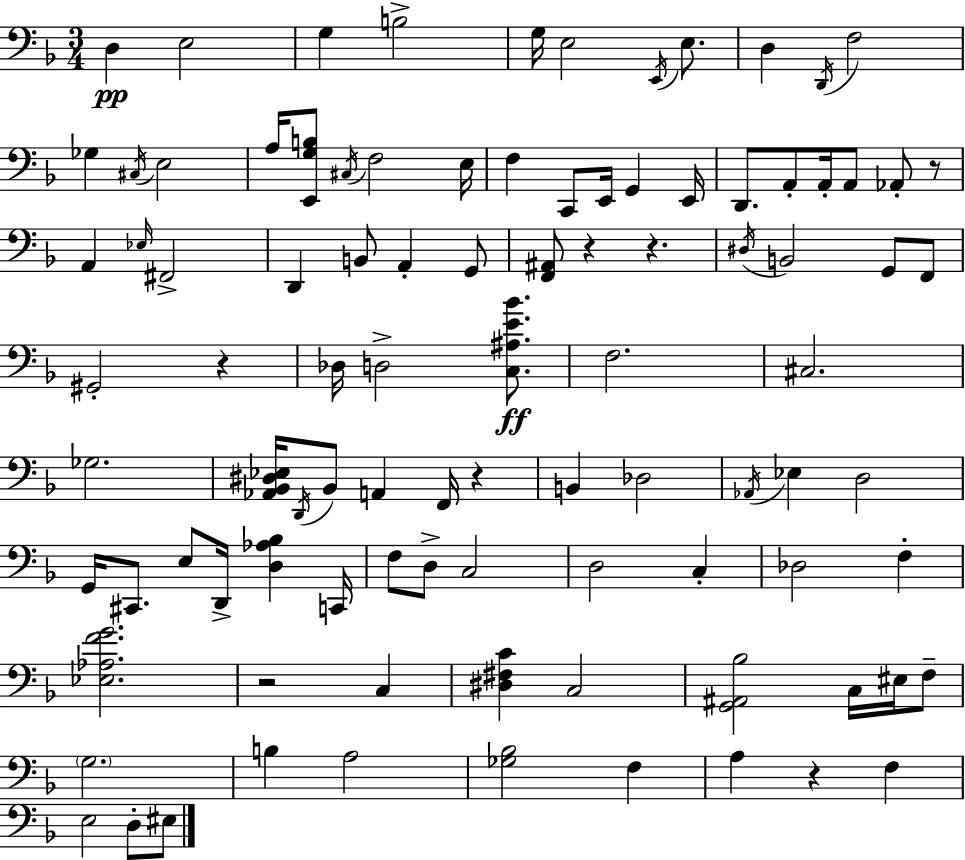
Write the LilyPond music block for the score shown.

{
  \clef bass
  \numericTimeSignature
  \time 3/4
  \key f \major
  d4\pp e2 | g4 b2-> | g16 e2 \acciaccatura { e,16 } e8. | d4 \acciaccatura { d,16 } f2 | \break ges4 \acciaccatura { cis16 } e2 | a16 <e, g b>8 \acciaccatura { cis16 } f2 e16 | f4 c,8 e,16 g,4 e,16 | d,8. a,8-. a,16-. a,8 aes,8-. r8 | \break a,4 \grace { ees16 } fis,2-> | d,4 b,8 a,4-. g,8 | <f, ais,>8 r4 r4. | \acciaccatura { dis16 } b,2 g,8 f,8 | \break gis,2-. r4 | des16 d2-> <c ais e' bes'>8.\ff | f2. | cis2. | \break ges2. | <aes, bes, dis ees>16 \acciaccatura { d,16 } bes,8 a,4 f,16 r4 | b,4 des2 | \acciaccatura { aes,16 } ees4 d2 | \break g,16 cis,8. e8 d,16-> <d aes bes>4 c,16 | f8 d8-> c2 | d2 c4-. | des2 f4-. | \break <ees aes f' g'>2. | r2 c4 | <dis fis c'>4 c2 | <g, ais, bes>2 c16 eis16 f8-- | \break \parenthesize g2. | b4 a2 | <ges bes>2 f4 | a4 r4 f4 | \break e2 d8-. eis8 | \bar "|."
}